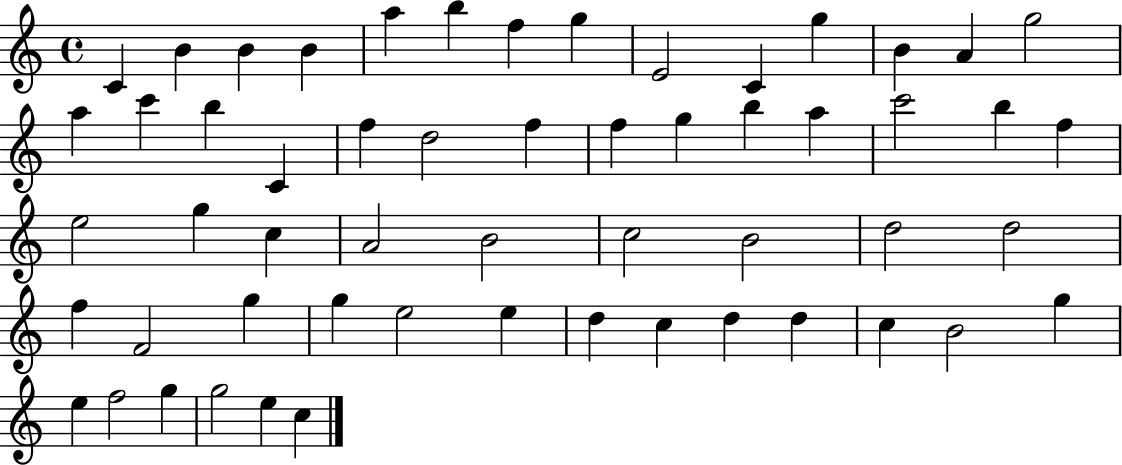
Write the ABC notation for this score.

X:1
T:
M:C
L:1/8
K:C
C2 B2 B2 B2 | a2 b2 f2 g2 | E4 C2 g2 | B2 A2 g4 |
a2 c'2 b2 C2 | f2 d4 f2 | f2 g2 b2 a2 | c'4 b2 f2 |
e4 g2 c2 | A4 B4 | c4 B4 | d4 d4 |
f2 F4 g2 | g2 e4 e2 | d2 c2 d2 d2 | c2 B4 g2 |
e2 f4 g2 | g4 e2 c2 |]